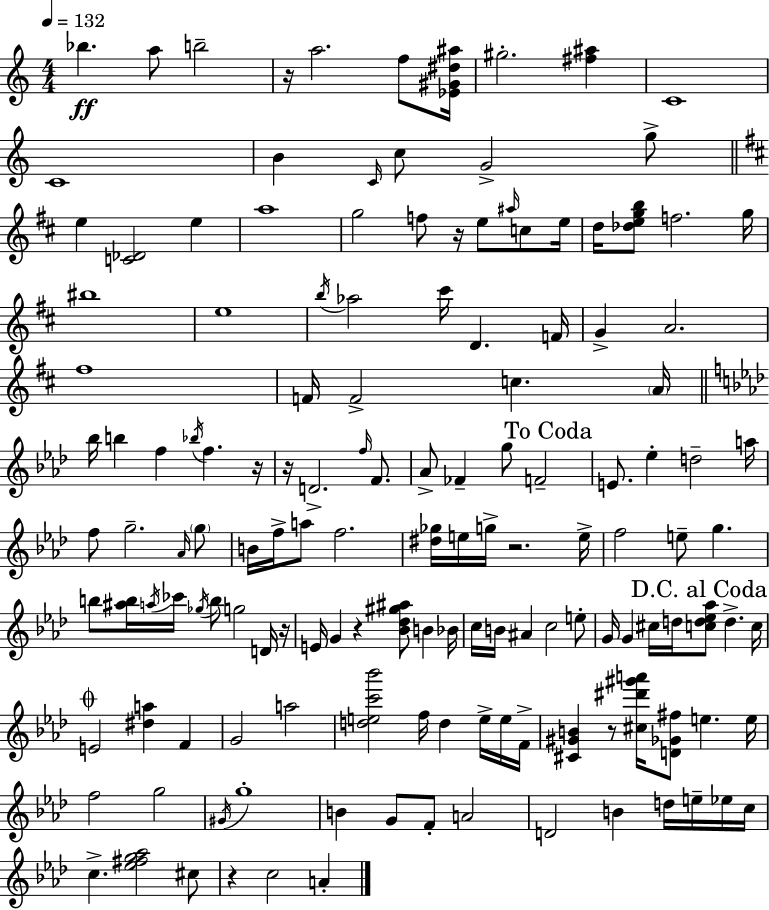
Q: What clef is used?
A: treble